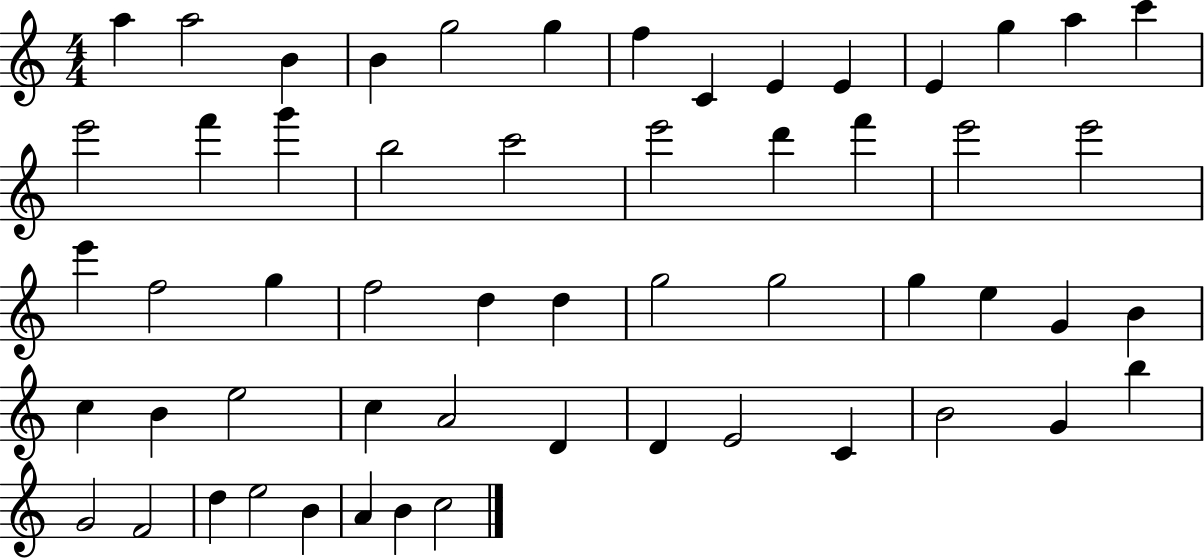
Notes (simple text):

A5/q A5/h B4/q B4/q G5/h G5/q F5/q C4/q E4/q E4/q E4/q G5/q A5/q C6/q E6/h F6/q G6/q B5/h C6/h E6/h D6/q F6/q E6/h E6/h E6/q F5/h G5/q F5/h D5/q D5/q G5/h G5/h G5/q E5/q G4/q B4/q C5/q B4/q E5/h C5/q A4/h D4/q D4/q E4/h C4/q B4/h G4/q B5/q G4/h F4/h D5/q E5/h B4/q A4/q B4/q C5/h